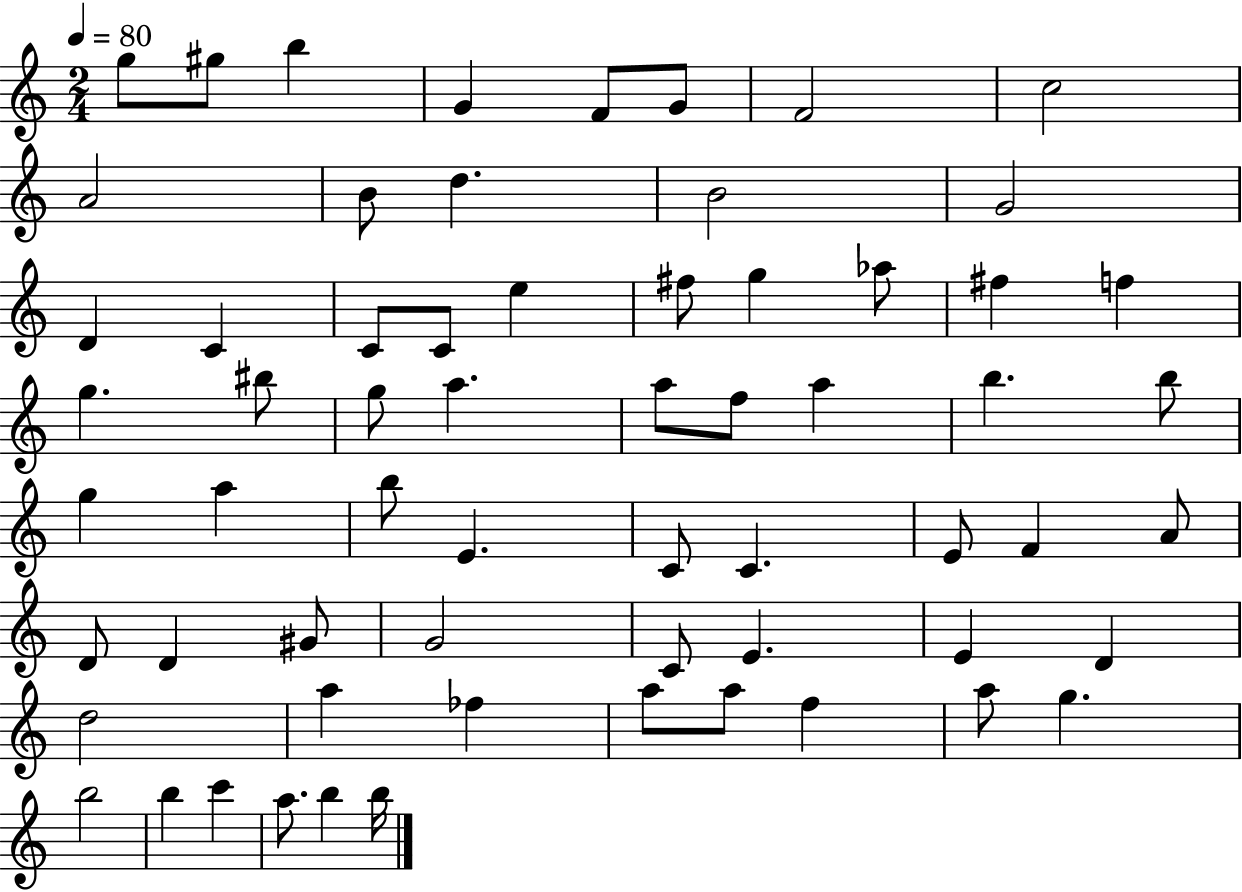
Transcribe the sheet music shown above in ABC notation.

X:1
T:
M:2/4
L:1/8
Q:1/4=80
K:C
g ^g b2 | G2 F G | F4 | c4 |
A4 | B d3 | B4 | G4 |
D2 C2 | C C e2 | ^f g2 _a | ^f2 =f2 |
g3 ^b | g a3 | a f a2 | b3 b |
g2 a2 | b E3 | C C3 | E F2 A |
D D2 ^G | G4 | C E3 | E2 D2 |
d4 | a2 _f2 | a a f2 | a g3 |
b4 | b2 c'2 | a3/2 b2 b/2 |]